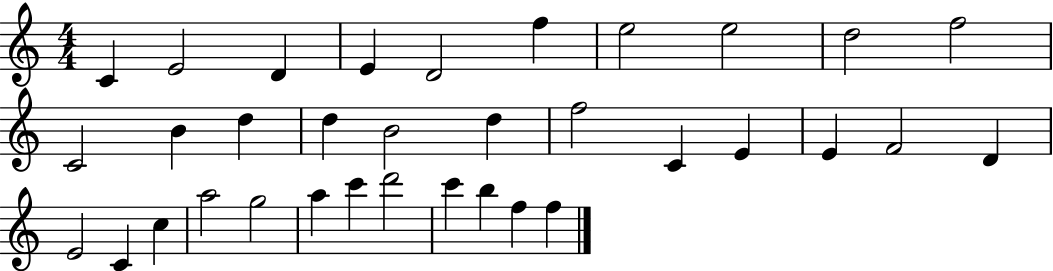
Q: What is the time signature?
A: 4/4